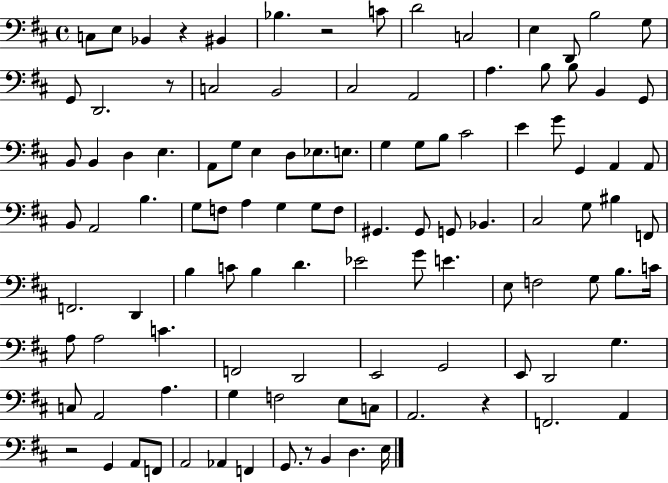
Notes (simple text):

C3/e E3/e Bb2/q R/q B#2/q Bb3/q. R/h C4/e D4/h C3/h E3/q D2/e B3/h G3/e G2/e D2/h. R/e C3/h B2/h C#3/h A2/h A3/q. B3/e B3/e B2/q G2/e B2/e B2/q D3/q E3/q. A2/e G3/e E3/q D3/e Eb3/e. E3/e. G3/q G3/e B3/e C#4/h E4/q G4/e G2/q A2/q A2/e B2/e A2/h B3/q. G3/e F3/e A3/q G3/q G3/e F3/e G#2/q. G#2/e G2/e Bb2/q. C#3/h G3/e B#3/q F2/e F2/h. D2/q B3/q C4/e B3/q D4/q. Eb4/h G4/e E4/q. E3/e F3/h G3/e B3/e. C4/s A3/e A3/h C4/q. F2/h D2/h E2/h G2/h E2/e D2/h G3/q. C3/e A2/h A3/q. G3/q F3/h E3/e C3/e A2/h. R/q F2/h. A2/q R/h G2/q A2/e F2/e A2/h Ab2/q F2/q G2/e. R/e B2/q D3/q. E3/s